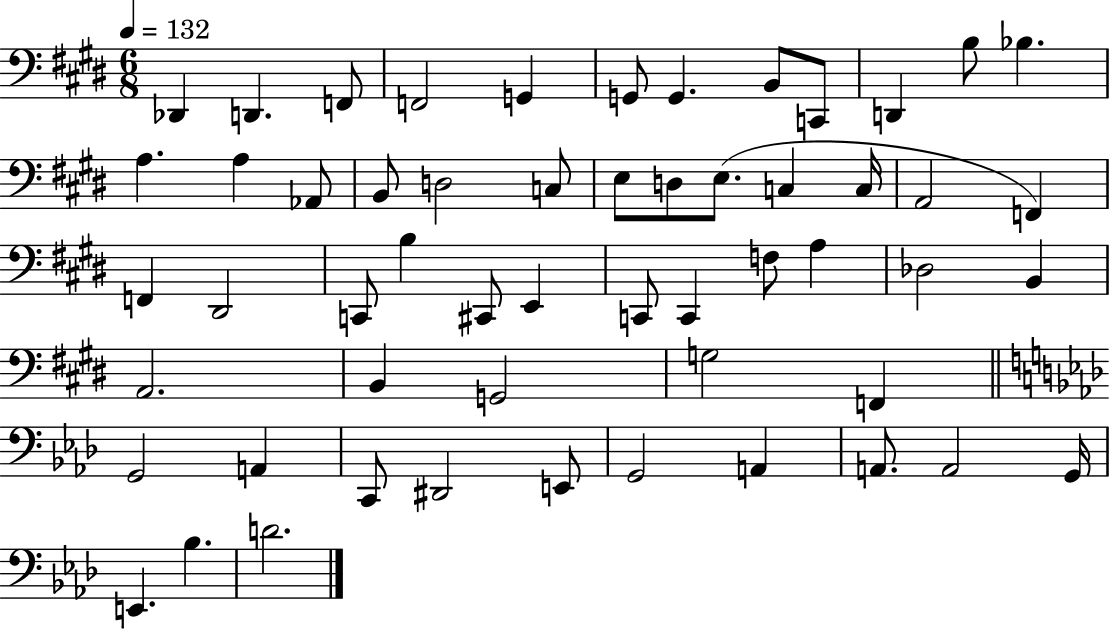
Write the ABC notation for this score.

X:1
T:
M:6/8
L:1/8
Q:1/4=132
K:E clef=bass
_D,,2 =D,,3 =F,, | =F,,4 =G,,2 | =G,, =G,,3 B,, =C,, | =D,,2 B, _B,3 |
A,3 A,2 _A,, | B,, =D,4 =C, | E, =D, (E,3/2 =C,2 =C,/2 | A,,4 =F,,2) |
=F,,2 D,,4 | =C,, B,2 ^C,, E,,2 | =C,, =C,,2 =F, A,2 | _D,4 B,,2 |
A,,6 | B,,2 =G,,4 | =G,4 =F,,2 ||
K:Ab clef=bass
G,,4 =A,,2 | C,, ^D,,4 =E,, | G,,4 =A,,2 | =A,,3/2 =A,,4 G,,/2 |
=E,,3 B,3 | =D6 |]